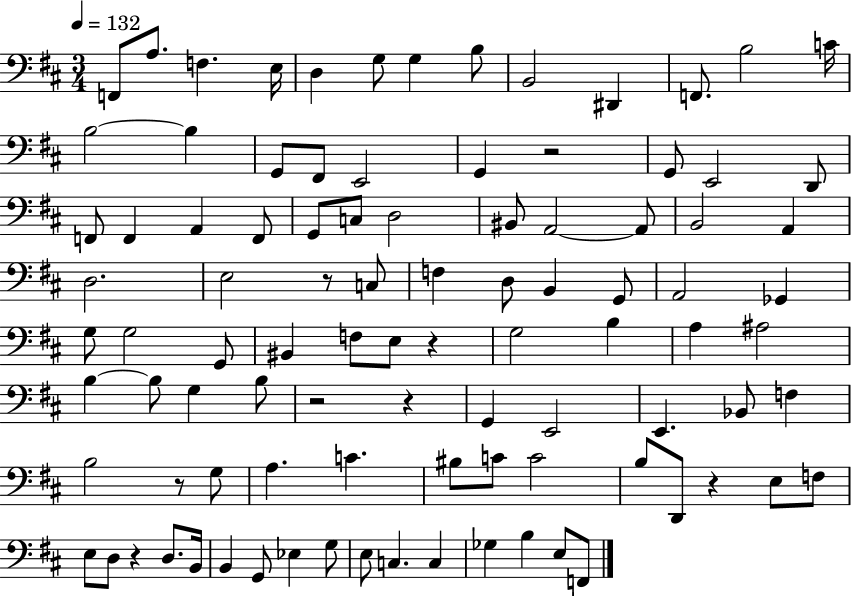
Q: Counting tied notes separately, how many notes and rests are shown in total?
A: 96